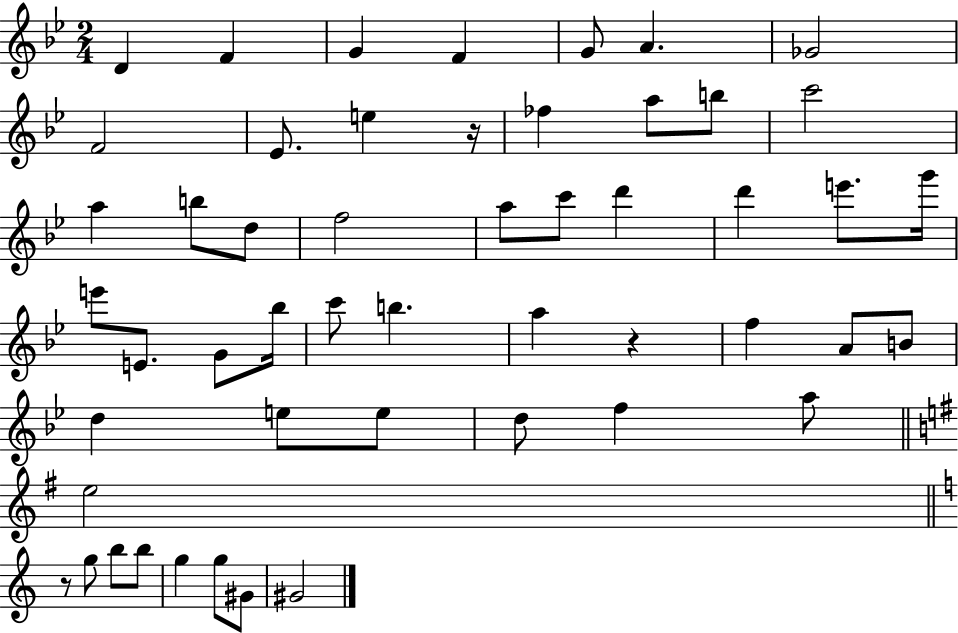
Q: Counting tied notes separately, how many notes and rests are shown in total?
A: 51